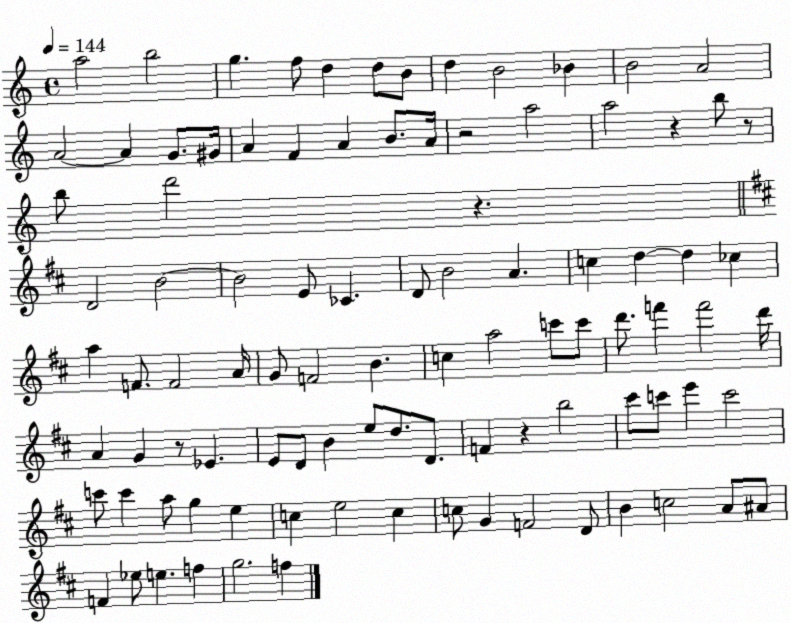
X:1
T:
M:C
L:1/8
Q:1/4=144
K:C
a4 b4 | g3 f d2 d B | d2 B4 _B2 | B4 A4 |
A4- A2 G3/2 ^G/2 | A2 F2 A2 B3/2 A/2 | z4 a4 | a4 z2 b z |
b d'4 z3 ||
K:D
D4 B4- | B4 E _C3 | D B4 A3 | =c2 d2- d2 _c2 |
a2 =F3/2 =F4 A/2 | G =F4 B3 | =c2 a4 =c' =c' | d'3/2 =f'2 =f'4 d'/2 |
A2 G2 z _E3 | E D B2 e d3/2 D3/2 | =F2 z2 b4 | c' =c' e'2 =c'4 |
=c' =c'2 a g2 e2 | =c2 e4 =c2 | =c G2 =F4 D | B2 =c4 A ^A |
=F2 _e =e3 =f2 | g6 =f2 |]